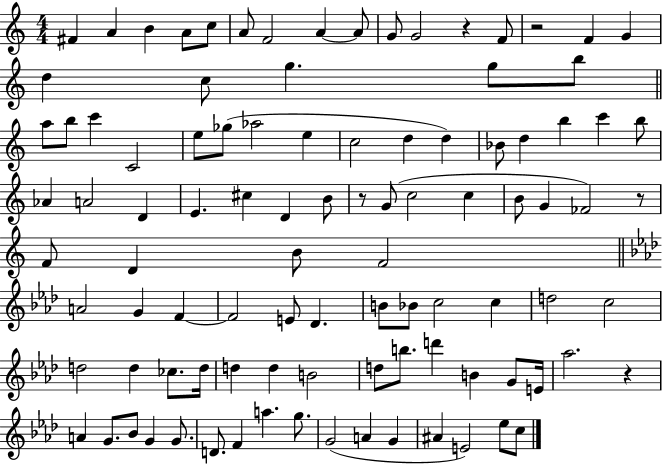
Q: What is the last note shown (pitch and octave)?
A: C5